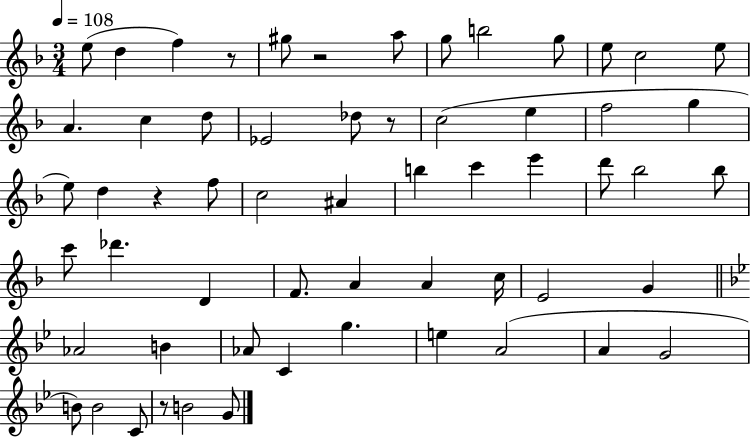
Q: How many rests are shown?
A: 5